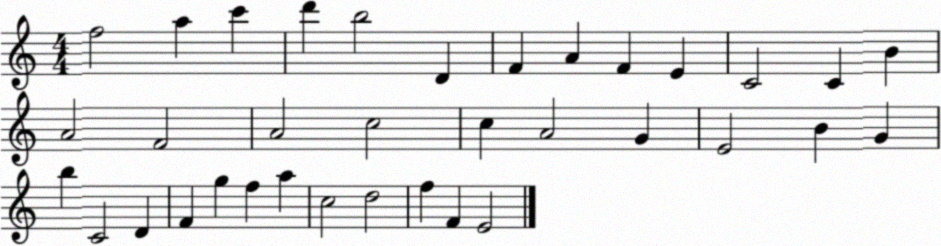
X:1
T:
M:4/4
L:1/8
K:C
f4 a2 c'2 | d'2 b4 D2 | F2 A2 F2 E2 | C4 C2 B2 |
A4 F4 | A4 c4 | c2 A4 G2 | E4 B2 G2 |
b2 C4 D2 | F2 g2 f2 a2 | c4 d4 | f2 F2 E4 |]